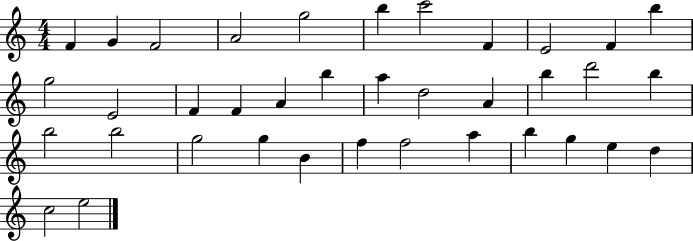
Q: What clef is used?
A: treble